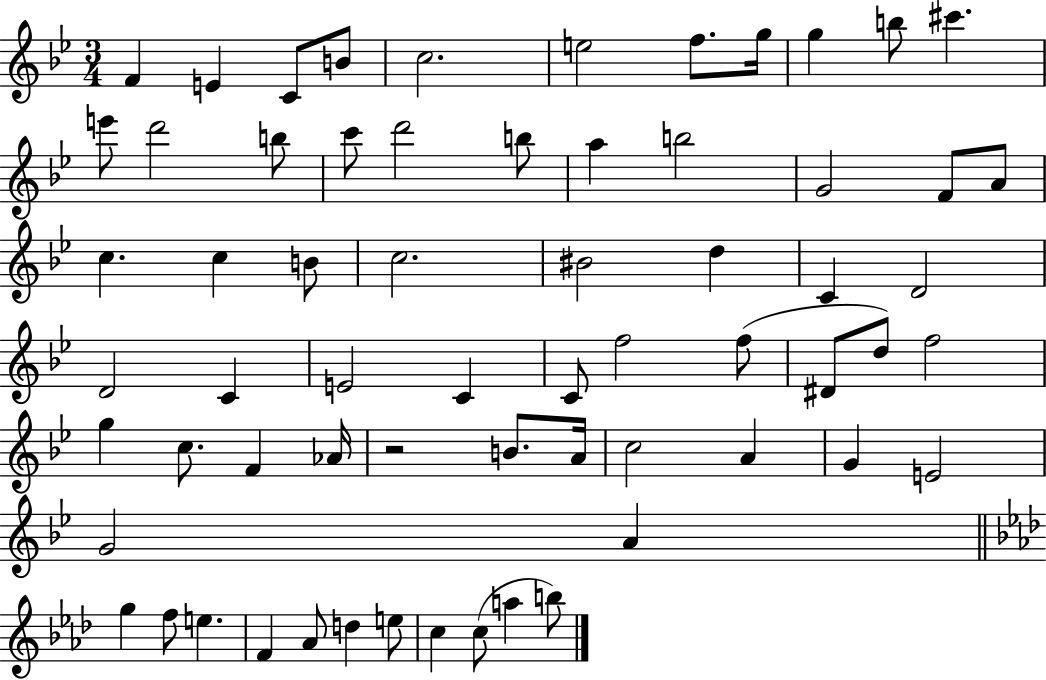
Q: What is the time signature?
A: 3/4